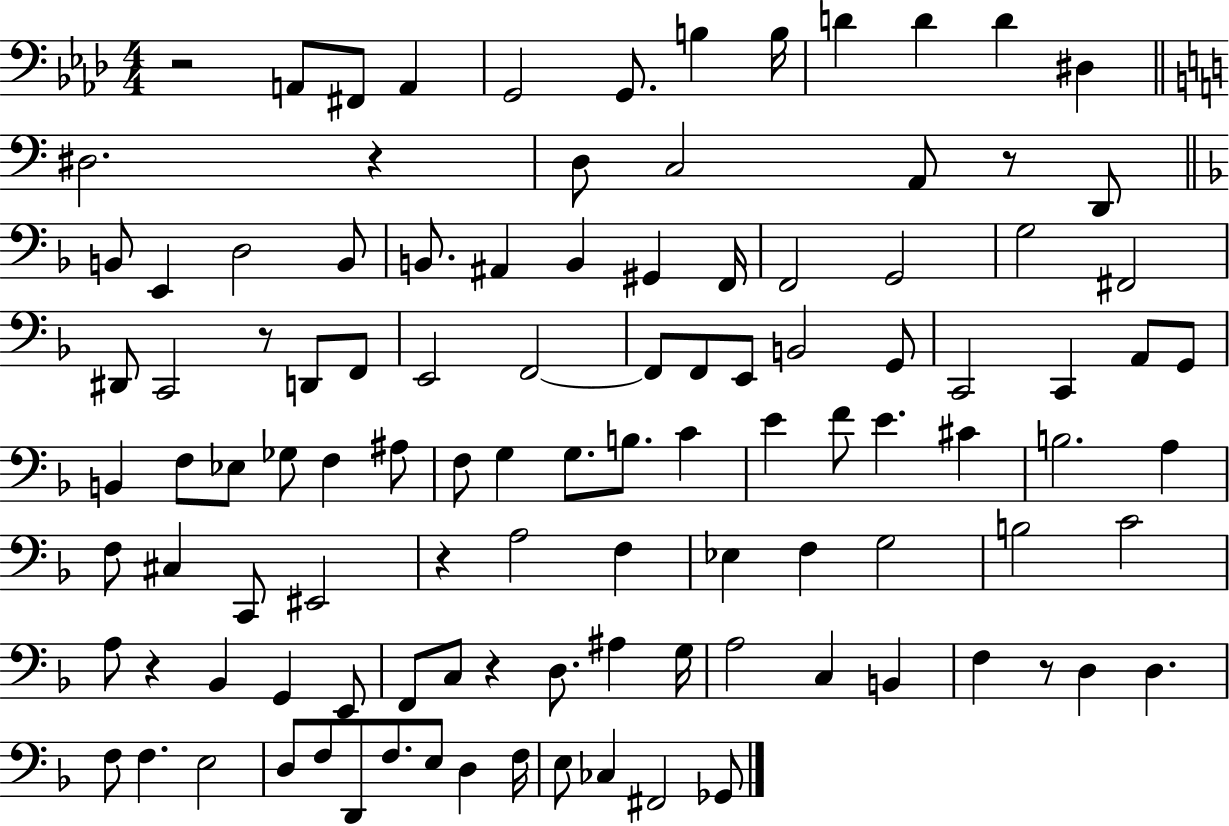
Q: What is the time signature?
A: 4/4